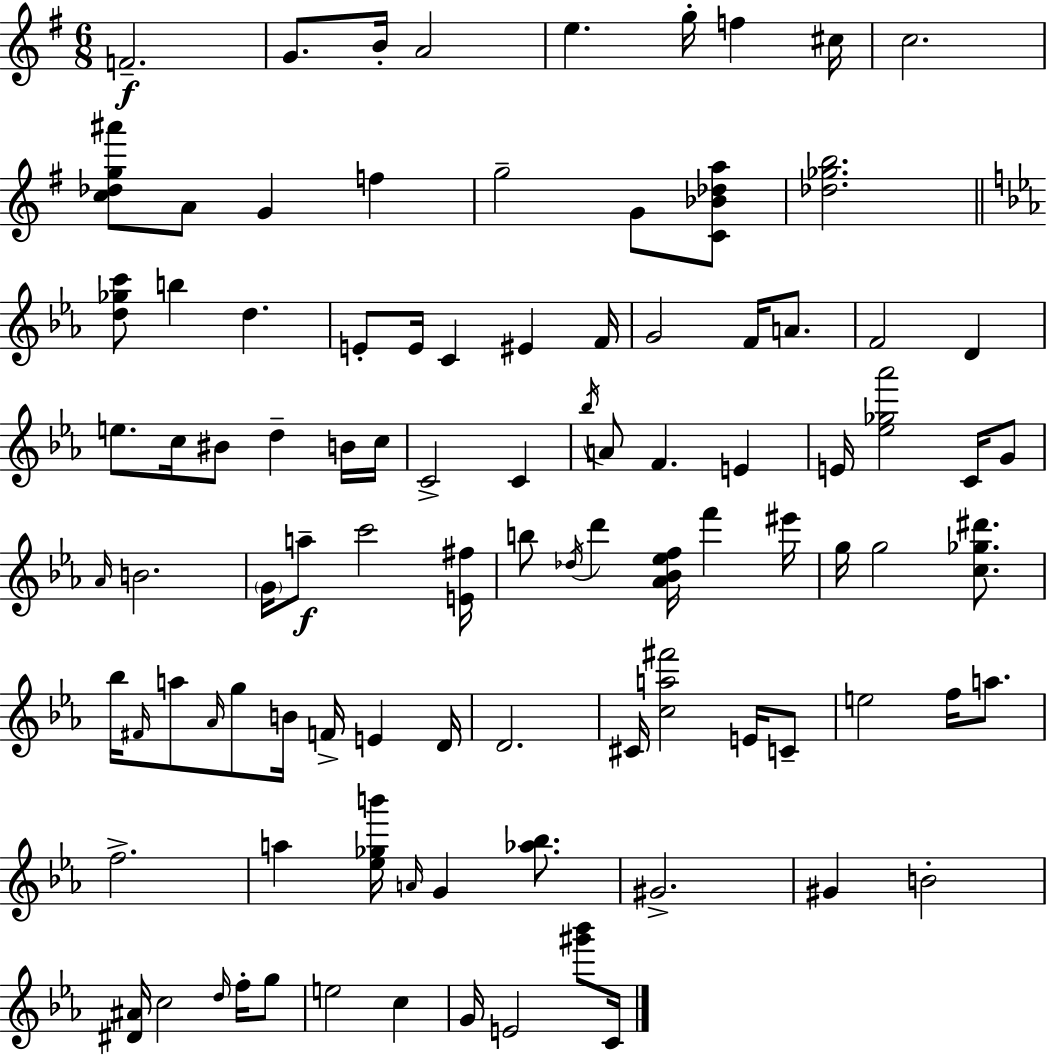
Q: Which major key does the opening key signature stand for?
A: G major